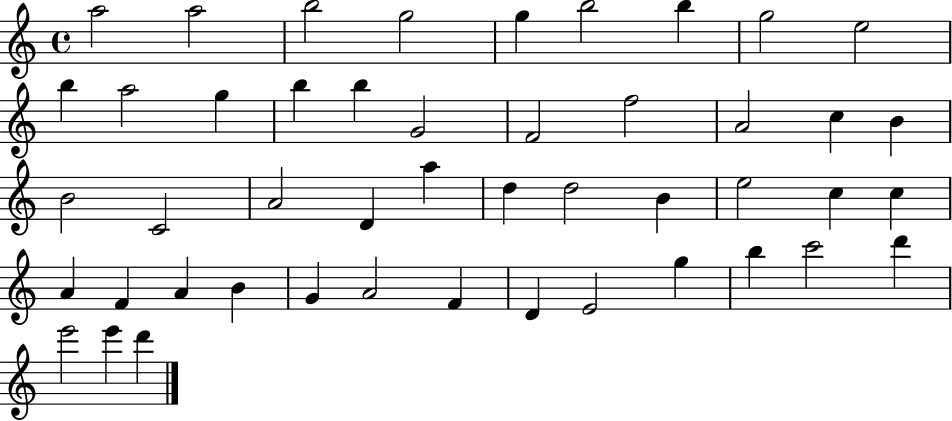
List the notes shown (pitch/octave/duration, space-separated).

A5/h A5/h B5/h G5/h G5/q B5/h B5/q G5/h E5/h B5/q A5/h G5/q B5/q B5/q G4/h F4/h F5/h A4/h C5/q B4/q B4/h C4/h A4/h D4/q A5/q D5/q D5/h B4/q E5/h C5/q C5/q A4/q F4/q A4/q B4/q G4/q A4/h F4/q D4/q E4/h G5/q B5/q C6/h D6/q E6/h E6/q D6/q